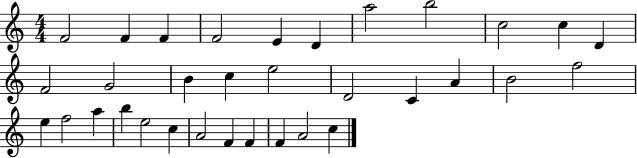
{
  \clef treble
  \numericTimeSignature
  \time 4/4
  \key c \major
  f'2 f'4 f'4 | f'2 e'4 d'4 | a''2 b''2 | c''2 c''4 d'4 | \break f'2 g'2 | b'4 c''4 e''2 | d'2 c'4 a'4 | b'2 f''2 | \break e''4 f''2 a''4 | b''4 e''2 c''4 | a'2 f'4 f'4 | f'4 a'2 c''4 | \break \bar "|."
}